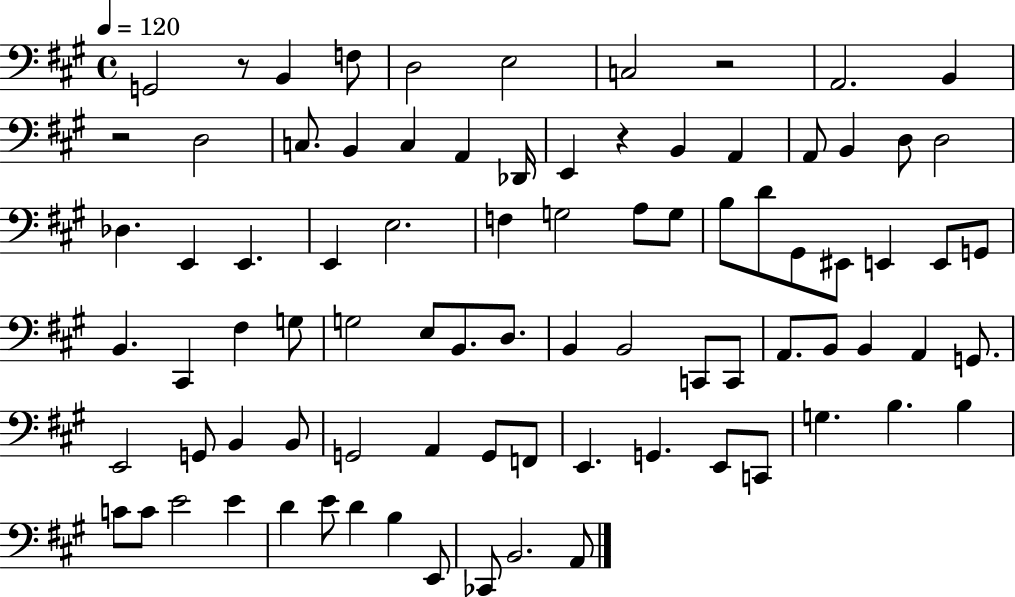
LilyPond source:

{
  \clef bass
  \time 4/4
  \defaultTimeSignature
  \key a \major
  \tempo 4 = 120
  g,2 r8 b,4 f8 | d2 e2 | c2 r2 | a,2. b,4 | \break r2 d2 | c8. b,4 c4 a,4 des,16 | e,4 r4 b,4 a,4 | a,8 b,4 d8 d2 | \break des4. e,4 e,4. | e,4 e2. | f4 g2 a8 g8 | b8 d'8 gis,8 eis,8 e,4 e,8 g,8 | \break b,4. cis,4 fis4 g8 | g2 e8 b,8. d8. | b,4 b,2 c,8 c,8 | a,8. b,8 b,4 a,4 g,8. | \break e,2 g,8 b,4 b,8 | g,2 a,4 g,8 f,8 | e,4. g,4. e,8 c,8 | g4. b4. b4 | \break c'8 c'8 e'2 e'4 | d'4 e'8 d'4 b4 e,8 | ces,8 b,2. a,8 | \bar "|."
}